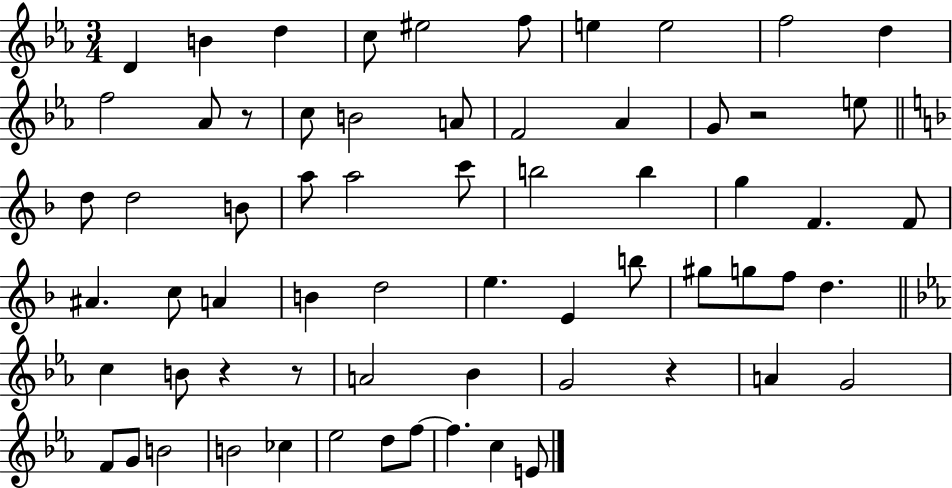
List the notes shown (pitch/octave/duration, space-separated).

D4/q B4/q D5/q C5/e E#5/h F5/e E5/q E5/h F5/h D5/q F5/h Ab4/e R/e C5/e B4/h A4/e F4/h Ab4/q G4/e R/h E5/e D5/e D5/h B4/e A5/e A5/h C6/e B5/h B5/q G5/q F4/q. F4/e A#4/q. C5/e A4/q B4/q D5/h E5/q. E4/q B5/e G#5/e G5/e F5/e D5/q. C5/q B4/e R/q R/e A4/h Bb4/q G4/h R/q A4/q G4/h F4/e G4/e B4/h B4/h Cb5/q Eb5/h D5/e F5/e F5/q. C5/q E4/e